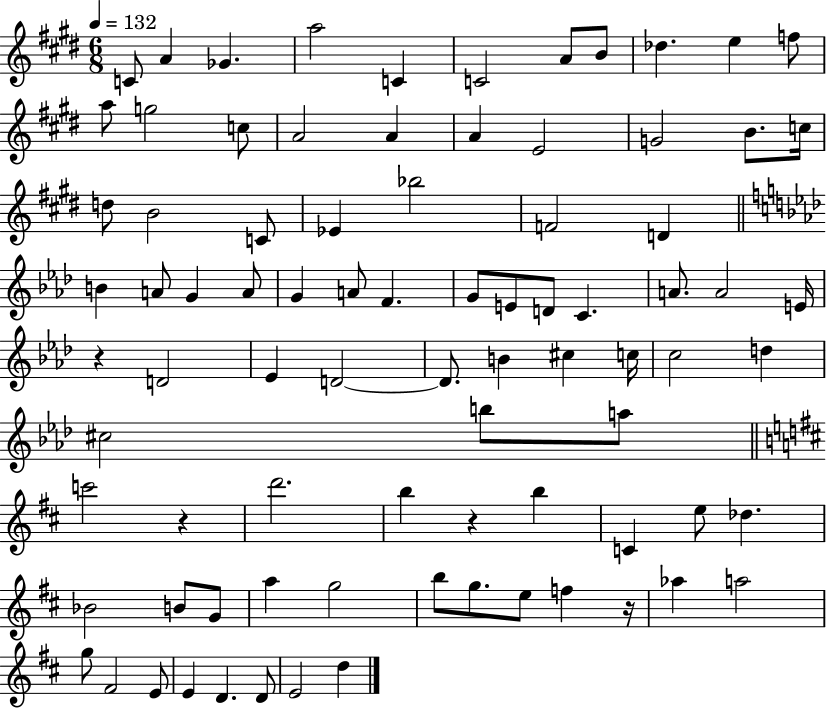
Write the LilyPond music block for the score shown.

{
  \clef treble
  \numericTimeSignature
  \time 6/8
  \key e \major
  \tempo 4 = 132
  c'8 a'4 ges'4. | a''2 c'4 | c'2 a'8 b'8 | des''4. e''4 f''8 | \break a''8 g''2 c''8 | a'2 a'4 | a'4 e'2 | g'2 b'8. c''16 | \break d''8 b'2 c'8 | ees'4 bes''2 | f'2 d'4 | \bar "||" \break \key f \minor b'4 a'8 g'4 a'8 | g'4 a'8 f'4. | g'8 e'8 d'8 c'4. | a'8. a'2 e'16 | \break r4 d'2 | ees'4 d'2~ | d'8. b'4 cis''4 c''16 | c''2 d''4 | \break cis''2 b''8 a''8 | \bar "||" \break \key b \minor c'''2 r4 | d'''2. | b''4 r4 b''4 | c'4 e''8 des''4. | \break bes'2 b'8 g'8 | a''4 g''2 | b''8 g''8. e''8 f''4 r16 | aes''4 a''2 | \break g''8 fis'2 e'8 | e'4 d'4. d'8 | e'2 d''4 | \bar "|."
}